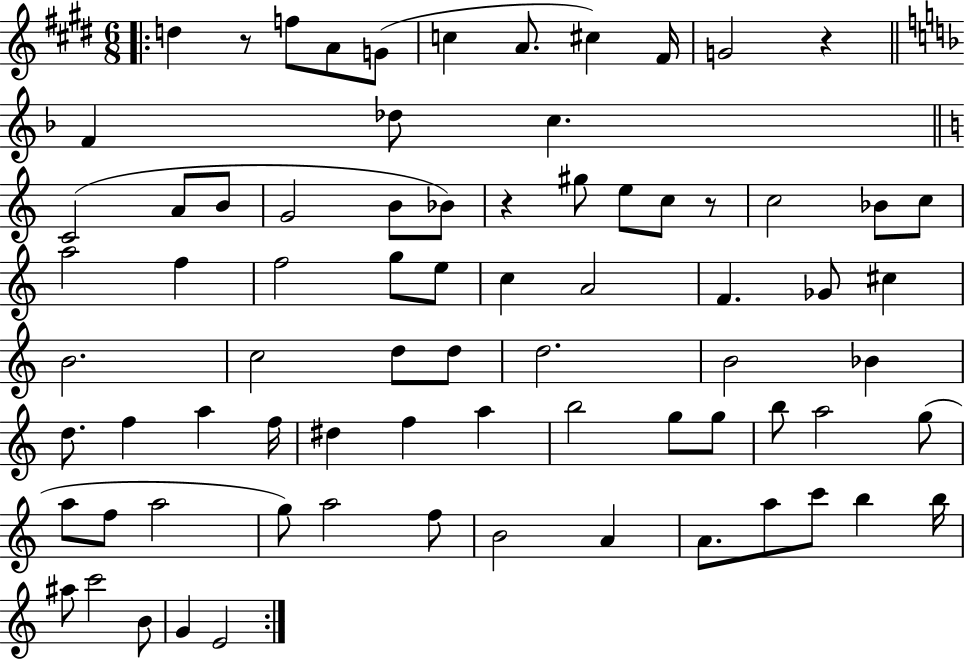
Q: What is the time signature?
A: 6/8